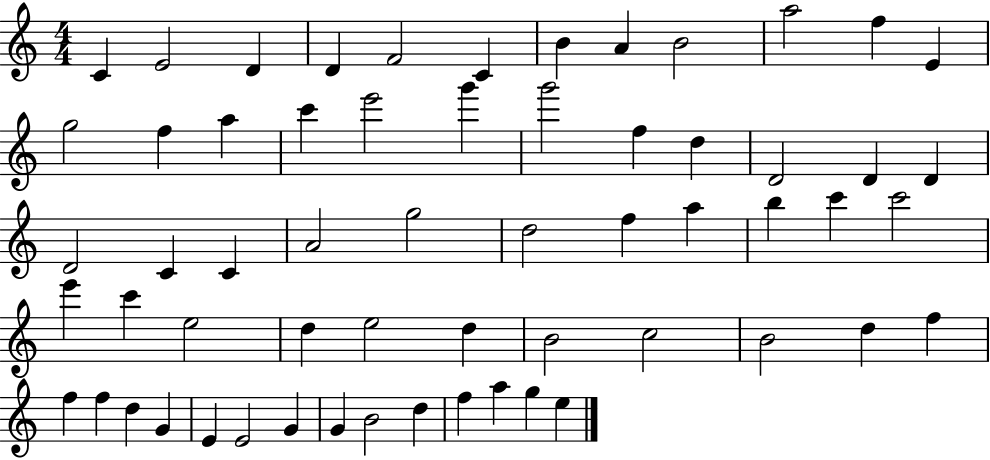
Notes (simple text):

C4/q E4/h D4/q D4/q F4/h C4/q B4/q A4/q B4/h A5/h F5/q E4/q G5/h F5/q A5/q C6/q E6/h G6/q G6/h F5/q D5/q D4/h D4/q D4/q D4/h C4/q C4/q A4/h G5/h D5/h F5/q A5/q B5/q C6/q C6/h E6/q C6/q E5/h D5/q E5/h D5/q B4/h C5/h B4/h D5/q F5/q F5/q F5/q D5/q G4/q E4/q E4/h G4/q G4/q B4/h D5/q F5/q A5/q G5/q E5/q